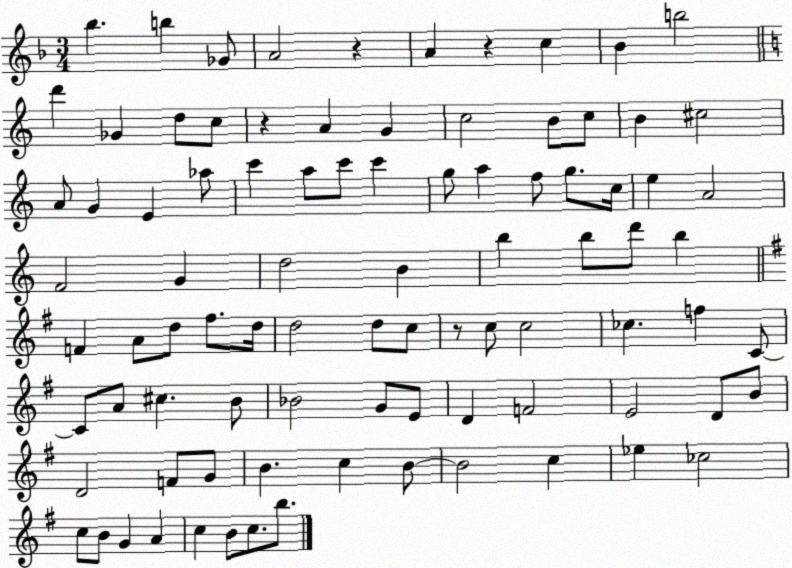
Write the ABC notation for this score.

X:1
T:
M:3/4
L:1/8
K:F
b3 =b2 _G | A4 z2 | A2 z2 c2 | B2 =b4 ||
K:C
d'2 _G2 d c | z2 A2 G2 | c4 B c | B2 ^c4 |
A G2 E2 _a | c'2 a c' c'2 | g a2 f g3/2 c/2 | e2 A4 |
F4 G2 | d4 B2 | b2 b d' b2 ||
K:G
=F2 A d ^f3/2 d/2 | d4 d c | z c c4 | _c3 =f2 =C- |
C A ^c3 B | _B4 G E | D2 =F4 | E4 D B |
D4 =F G | B3 c2 B- | B4 c2 | _e2 _c4 |
c B G2 A2 | c2 B c3/2 b3/2 |]